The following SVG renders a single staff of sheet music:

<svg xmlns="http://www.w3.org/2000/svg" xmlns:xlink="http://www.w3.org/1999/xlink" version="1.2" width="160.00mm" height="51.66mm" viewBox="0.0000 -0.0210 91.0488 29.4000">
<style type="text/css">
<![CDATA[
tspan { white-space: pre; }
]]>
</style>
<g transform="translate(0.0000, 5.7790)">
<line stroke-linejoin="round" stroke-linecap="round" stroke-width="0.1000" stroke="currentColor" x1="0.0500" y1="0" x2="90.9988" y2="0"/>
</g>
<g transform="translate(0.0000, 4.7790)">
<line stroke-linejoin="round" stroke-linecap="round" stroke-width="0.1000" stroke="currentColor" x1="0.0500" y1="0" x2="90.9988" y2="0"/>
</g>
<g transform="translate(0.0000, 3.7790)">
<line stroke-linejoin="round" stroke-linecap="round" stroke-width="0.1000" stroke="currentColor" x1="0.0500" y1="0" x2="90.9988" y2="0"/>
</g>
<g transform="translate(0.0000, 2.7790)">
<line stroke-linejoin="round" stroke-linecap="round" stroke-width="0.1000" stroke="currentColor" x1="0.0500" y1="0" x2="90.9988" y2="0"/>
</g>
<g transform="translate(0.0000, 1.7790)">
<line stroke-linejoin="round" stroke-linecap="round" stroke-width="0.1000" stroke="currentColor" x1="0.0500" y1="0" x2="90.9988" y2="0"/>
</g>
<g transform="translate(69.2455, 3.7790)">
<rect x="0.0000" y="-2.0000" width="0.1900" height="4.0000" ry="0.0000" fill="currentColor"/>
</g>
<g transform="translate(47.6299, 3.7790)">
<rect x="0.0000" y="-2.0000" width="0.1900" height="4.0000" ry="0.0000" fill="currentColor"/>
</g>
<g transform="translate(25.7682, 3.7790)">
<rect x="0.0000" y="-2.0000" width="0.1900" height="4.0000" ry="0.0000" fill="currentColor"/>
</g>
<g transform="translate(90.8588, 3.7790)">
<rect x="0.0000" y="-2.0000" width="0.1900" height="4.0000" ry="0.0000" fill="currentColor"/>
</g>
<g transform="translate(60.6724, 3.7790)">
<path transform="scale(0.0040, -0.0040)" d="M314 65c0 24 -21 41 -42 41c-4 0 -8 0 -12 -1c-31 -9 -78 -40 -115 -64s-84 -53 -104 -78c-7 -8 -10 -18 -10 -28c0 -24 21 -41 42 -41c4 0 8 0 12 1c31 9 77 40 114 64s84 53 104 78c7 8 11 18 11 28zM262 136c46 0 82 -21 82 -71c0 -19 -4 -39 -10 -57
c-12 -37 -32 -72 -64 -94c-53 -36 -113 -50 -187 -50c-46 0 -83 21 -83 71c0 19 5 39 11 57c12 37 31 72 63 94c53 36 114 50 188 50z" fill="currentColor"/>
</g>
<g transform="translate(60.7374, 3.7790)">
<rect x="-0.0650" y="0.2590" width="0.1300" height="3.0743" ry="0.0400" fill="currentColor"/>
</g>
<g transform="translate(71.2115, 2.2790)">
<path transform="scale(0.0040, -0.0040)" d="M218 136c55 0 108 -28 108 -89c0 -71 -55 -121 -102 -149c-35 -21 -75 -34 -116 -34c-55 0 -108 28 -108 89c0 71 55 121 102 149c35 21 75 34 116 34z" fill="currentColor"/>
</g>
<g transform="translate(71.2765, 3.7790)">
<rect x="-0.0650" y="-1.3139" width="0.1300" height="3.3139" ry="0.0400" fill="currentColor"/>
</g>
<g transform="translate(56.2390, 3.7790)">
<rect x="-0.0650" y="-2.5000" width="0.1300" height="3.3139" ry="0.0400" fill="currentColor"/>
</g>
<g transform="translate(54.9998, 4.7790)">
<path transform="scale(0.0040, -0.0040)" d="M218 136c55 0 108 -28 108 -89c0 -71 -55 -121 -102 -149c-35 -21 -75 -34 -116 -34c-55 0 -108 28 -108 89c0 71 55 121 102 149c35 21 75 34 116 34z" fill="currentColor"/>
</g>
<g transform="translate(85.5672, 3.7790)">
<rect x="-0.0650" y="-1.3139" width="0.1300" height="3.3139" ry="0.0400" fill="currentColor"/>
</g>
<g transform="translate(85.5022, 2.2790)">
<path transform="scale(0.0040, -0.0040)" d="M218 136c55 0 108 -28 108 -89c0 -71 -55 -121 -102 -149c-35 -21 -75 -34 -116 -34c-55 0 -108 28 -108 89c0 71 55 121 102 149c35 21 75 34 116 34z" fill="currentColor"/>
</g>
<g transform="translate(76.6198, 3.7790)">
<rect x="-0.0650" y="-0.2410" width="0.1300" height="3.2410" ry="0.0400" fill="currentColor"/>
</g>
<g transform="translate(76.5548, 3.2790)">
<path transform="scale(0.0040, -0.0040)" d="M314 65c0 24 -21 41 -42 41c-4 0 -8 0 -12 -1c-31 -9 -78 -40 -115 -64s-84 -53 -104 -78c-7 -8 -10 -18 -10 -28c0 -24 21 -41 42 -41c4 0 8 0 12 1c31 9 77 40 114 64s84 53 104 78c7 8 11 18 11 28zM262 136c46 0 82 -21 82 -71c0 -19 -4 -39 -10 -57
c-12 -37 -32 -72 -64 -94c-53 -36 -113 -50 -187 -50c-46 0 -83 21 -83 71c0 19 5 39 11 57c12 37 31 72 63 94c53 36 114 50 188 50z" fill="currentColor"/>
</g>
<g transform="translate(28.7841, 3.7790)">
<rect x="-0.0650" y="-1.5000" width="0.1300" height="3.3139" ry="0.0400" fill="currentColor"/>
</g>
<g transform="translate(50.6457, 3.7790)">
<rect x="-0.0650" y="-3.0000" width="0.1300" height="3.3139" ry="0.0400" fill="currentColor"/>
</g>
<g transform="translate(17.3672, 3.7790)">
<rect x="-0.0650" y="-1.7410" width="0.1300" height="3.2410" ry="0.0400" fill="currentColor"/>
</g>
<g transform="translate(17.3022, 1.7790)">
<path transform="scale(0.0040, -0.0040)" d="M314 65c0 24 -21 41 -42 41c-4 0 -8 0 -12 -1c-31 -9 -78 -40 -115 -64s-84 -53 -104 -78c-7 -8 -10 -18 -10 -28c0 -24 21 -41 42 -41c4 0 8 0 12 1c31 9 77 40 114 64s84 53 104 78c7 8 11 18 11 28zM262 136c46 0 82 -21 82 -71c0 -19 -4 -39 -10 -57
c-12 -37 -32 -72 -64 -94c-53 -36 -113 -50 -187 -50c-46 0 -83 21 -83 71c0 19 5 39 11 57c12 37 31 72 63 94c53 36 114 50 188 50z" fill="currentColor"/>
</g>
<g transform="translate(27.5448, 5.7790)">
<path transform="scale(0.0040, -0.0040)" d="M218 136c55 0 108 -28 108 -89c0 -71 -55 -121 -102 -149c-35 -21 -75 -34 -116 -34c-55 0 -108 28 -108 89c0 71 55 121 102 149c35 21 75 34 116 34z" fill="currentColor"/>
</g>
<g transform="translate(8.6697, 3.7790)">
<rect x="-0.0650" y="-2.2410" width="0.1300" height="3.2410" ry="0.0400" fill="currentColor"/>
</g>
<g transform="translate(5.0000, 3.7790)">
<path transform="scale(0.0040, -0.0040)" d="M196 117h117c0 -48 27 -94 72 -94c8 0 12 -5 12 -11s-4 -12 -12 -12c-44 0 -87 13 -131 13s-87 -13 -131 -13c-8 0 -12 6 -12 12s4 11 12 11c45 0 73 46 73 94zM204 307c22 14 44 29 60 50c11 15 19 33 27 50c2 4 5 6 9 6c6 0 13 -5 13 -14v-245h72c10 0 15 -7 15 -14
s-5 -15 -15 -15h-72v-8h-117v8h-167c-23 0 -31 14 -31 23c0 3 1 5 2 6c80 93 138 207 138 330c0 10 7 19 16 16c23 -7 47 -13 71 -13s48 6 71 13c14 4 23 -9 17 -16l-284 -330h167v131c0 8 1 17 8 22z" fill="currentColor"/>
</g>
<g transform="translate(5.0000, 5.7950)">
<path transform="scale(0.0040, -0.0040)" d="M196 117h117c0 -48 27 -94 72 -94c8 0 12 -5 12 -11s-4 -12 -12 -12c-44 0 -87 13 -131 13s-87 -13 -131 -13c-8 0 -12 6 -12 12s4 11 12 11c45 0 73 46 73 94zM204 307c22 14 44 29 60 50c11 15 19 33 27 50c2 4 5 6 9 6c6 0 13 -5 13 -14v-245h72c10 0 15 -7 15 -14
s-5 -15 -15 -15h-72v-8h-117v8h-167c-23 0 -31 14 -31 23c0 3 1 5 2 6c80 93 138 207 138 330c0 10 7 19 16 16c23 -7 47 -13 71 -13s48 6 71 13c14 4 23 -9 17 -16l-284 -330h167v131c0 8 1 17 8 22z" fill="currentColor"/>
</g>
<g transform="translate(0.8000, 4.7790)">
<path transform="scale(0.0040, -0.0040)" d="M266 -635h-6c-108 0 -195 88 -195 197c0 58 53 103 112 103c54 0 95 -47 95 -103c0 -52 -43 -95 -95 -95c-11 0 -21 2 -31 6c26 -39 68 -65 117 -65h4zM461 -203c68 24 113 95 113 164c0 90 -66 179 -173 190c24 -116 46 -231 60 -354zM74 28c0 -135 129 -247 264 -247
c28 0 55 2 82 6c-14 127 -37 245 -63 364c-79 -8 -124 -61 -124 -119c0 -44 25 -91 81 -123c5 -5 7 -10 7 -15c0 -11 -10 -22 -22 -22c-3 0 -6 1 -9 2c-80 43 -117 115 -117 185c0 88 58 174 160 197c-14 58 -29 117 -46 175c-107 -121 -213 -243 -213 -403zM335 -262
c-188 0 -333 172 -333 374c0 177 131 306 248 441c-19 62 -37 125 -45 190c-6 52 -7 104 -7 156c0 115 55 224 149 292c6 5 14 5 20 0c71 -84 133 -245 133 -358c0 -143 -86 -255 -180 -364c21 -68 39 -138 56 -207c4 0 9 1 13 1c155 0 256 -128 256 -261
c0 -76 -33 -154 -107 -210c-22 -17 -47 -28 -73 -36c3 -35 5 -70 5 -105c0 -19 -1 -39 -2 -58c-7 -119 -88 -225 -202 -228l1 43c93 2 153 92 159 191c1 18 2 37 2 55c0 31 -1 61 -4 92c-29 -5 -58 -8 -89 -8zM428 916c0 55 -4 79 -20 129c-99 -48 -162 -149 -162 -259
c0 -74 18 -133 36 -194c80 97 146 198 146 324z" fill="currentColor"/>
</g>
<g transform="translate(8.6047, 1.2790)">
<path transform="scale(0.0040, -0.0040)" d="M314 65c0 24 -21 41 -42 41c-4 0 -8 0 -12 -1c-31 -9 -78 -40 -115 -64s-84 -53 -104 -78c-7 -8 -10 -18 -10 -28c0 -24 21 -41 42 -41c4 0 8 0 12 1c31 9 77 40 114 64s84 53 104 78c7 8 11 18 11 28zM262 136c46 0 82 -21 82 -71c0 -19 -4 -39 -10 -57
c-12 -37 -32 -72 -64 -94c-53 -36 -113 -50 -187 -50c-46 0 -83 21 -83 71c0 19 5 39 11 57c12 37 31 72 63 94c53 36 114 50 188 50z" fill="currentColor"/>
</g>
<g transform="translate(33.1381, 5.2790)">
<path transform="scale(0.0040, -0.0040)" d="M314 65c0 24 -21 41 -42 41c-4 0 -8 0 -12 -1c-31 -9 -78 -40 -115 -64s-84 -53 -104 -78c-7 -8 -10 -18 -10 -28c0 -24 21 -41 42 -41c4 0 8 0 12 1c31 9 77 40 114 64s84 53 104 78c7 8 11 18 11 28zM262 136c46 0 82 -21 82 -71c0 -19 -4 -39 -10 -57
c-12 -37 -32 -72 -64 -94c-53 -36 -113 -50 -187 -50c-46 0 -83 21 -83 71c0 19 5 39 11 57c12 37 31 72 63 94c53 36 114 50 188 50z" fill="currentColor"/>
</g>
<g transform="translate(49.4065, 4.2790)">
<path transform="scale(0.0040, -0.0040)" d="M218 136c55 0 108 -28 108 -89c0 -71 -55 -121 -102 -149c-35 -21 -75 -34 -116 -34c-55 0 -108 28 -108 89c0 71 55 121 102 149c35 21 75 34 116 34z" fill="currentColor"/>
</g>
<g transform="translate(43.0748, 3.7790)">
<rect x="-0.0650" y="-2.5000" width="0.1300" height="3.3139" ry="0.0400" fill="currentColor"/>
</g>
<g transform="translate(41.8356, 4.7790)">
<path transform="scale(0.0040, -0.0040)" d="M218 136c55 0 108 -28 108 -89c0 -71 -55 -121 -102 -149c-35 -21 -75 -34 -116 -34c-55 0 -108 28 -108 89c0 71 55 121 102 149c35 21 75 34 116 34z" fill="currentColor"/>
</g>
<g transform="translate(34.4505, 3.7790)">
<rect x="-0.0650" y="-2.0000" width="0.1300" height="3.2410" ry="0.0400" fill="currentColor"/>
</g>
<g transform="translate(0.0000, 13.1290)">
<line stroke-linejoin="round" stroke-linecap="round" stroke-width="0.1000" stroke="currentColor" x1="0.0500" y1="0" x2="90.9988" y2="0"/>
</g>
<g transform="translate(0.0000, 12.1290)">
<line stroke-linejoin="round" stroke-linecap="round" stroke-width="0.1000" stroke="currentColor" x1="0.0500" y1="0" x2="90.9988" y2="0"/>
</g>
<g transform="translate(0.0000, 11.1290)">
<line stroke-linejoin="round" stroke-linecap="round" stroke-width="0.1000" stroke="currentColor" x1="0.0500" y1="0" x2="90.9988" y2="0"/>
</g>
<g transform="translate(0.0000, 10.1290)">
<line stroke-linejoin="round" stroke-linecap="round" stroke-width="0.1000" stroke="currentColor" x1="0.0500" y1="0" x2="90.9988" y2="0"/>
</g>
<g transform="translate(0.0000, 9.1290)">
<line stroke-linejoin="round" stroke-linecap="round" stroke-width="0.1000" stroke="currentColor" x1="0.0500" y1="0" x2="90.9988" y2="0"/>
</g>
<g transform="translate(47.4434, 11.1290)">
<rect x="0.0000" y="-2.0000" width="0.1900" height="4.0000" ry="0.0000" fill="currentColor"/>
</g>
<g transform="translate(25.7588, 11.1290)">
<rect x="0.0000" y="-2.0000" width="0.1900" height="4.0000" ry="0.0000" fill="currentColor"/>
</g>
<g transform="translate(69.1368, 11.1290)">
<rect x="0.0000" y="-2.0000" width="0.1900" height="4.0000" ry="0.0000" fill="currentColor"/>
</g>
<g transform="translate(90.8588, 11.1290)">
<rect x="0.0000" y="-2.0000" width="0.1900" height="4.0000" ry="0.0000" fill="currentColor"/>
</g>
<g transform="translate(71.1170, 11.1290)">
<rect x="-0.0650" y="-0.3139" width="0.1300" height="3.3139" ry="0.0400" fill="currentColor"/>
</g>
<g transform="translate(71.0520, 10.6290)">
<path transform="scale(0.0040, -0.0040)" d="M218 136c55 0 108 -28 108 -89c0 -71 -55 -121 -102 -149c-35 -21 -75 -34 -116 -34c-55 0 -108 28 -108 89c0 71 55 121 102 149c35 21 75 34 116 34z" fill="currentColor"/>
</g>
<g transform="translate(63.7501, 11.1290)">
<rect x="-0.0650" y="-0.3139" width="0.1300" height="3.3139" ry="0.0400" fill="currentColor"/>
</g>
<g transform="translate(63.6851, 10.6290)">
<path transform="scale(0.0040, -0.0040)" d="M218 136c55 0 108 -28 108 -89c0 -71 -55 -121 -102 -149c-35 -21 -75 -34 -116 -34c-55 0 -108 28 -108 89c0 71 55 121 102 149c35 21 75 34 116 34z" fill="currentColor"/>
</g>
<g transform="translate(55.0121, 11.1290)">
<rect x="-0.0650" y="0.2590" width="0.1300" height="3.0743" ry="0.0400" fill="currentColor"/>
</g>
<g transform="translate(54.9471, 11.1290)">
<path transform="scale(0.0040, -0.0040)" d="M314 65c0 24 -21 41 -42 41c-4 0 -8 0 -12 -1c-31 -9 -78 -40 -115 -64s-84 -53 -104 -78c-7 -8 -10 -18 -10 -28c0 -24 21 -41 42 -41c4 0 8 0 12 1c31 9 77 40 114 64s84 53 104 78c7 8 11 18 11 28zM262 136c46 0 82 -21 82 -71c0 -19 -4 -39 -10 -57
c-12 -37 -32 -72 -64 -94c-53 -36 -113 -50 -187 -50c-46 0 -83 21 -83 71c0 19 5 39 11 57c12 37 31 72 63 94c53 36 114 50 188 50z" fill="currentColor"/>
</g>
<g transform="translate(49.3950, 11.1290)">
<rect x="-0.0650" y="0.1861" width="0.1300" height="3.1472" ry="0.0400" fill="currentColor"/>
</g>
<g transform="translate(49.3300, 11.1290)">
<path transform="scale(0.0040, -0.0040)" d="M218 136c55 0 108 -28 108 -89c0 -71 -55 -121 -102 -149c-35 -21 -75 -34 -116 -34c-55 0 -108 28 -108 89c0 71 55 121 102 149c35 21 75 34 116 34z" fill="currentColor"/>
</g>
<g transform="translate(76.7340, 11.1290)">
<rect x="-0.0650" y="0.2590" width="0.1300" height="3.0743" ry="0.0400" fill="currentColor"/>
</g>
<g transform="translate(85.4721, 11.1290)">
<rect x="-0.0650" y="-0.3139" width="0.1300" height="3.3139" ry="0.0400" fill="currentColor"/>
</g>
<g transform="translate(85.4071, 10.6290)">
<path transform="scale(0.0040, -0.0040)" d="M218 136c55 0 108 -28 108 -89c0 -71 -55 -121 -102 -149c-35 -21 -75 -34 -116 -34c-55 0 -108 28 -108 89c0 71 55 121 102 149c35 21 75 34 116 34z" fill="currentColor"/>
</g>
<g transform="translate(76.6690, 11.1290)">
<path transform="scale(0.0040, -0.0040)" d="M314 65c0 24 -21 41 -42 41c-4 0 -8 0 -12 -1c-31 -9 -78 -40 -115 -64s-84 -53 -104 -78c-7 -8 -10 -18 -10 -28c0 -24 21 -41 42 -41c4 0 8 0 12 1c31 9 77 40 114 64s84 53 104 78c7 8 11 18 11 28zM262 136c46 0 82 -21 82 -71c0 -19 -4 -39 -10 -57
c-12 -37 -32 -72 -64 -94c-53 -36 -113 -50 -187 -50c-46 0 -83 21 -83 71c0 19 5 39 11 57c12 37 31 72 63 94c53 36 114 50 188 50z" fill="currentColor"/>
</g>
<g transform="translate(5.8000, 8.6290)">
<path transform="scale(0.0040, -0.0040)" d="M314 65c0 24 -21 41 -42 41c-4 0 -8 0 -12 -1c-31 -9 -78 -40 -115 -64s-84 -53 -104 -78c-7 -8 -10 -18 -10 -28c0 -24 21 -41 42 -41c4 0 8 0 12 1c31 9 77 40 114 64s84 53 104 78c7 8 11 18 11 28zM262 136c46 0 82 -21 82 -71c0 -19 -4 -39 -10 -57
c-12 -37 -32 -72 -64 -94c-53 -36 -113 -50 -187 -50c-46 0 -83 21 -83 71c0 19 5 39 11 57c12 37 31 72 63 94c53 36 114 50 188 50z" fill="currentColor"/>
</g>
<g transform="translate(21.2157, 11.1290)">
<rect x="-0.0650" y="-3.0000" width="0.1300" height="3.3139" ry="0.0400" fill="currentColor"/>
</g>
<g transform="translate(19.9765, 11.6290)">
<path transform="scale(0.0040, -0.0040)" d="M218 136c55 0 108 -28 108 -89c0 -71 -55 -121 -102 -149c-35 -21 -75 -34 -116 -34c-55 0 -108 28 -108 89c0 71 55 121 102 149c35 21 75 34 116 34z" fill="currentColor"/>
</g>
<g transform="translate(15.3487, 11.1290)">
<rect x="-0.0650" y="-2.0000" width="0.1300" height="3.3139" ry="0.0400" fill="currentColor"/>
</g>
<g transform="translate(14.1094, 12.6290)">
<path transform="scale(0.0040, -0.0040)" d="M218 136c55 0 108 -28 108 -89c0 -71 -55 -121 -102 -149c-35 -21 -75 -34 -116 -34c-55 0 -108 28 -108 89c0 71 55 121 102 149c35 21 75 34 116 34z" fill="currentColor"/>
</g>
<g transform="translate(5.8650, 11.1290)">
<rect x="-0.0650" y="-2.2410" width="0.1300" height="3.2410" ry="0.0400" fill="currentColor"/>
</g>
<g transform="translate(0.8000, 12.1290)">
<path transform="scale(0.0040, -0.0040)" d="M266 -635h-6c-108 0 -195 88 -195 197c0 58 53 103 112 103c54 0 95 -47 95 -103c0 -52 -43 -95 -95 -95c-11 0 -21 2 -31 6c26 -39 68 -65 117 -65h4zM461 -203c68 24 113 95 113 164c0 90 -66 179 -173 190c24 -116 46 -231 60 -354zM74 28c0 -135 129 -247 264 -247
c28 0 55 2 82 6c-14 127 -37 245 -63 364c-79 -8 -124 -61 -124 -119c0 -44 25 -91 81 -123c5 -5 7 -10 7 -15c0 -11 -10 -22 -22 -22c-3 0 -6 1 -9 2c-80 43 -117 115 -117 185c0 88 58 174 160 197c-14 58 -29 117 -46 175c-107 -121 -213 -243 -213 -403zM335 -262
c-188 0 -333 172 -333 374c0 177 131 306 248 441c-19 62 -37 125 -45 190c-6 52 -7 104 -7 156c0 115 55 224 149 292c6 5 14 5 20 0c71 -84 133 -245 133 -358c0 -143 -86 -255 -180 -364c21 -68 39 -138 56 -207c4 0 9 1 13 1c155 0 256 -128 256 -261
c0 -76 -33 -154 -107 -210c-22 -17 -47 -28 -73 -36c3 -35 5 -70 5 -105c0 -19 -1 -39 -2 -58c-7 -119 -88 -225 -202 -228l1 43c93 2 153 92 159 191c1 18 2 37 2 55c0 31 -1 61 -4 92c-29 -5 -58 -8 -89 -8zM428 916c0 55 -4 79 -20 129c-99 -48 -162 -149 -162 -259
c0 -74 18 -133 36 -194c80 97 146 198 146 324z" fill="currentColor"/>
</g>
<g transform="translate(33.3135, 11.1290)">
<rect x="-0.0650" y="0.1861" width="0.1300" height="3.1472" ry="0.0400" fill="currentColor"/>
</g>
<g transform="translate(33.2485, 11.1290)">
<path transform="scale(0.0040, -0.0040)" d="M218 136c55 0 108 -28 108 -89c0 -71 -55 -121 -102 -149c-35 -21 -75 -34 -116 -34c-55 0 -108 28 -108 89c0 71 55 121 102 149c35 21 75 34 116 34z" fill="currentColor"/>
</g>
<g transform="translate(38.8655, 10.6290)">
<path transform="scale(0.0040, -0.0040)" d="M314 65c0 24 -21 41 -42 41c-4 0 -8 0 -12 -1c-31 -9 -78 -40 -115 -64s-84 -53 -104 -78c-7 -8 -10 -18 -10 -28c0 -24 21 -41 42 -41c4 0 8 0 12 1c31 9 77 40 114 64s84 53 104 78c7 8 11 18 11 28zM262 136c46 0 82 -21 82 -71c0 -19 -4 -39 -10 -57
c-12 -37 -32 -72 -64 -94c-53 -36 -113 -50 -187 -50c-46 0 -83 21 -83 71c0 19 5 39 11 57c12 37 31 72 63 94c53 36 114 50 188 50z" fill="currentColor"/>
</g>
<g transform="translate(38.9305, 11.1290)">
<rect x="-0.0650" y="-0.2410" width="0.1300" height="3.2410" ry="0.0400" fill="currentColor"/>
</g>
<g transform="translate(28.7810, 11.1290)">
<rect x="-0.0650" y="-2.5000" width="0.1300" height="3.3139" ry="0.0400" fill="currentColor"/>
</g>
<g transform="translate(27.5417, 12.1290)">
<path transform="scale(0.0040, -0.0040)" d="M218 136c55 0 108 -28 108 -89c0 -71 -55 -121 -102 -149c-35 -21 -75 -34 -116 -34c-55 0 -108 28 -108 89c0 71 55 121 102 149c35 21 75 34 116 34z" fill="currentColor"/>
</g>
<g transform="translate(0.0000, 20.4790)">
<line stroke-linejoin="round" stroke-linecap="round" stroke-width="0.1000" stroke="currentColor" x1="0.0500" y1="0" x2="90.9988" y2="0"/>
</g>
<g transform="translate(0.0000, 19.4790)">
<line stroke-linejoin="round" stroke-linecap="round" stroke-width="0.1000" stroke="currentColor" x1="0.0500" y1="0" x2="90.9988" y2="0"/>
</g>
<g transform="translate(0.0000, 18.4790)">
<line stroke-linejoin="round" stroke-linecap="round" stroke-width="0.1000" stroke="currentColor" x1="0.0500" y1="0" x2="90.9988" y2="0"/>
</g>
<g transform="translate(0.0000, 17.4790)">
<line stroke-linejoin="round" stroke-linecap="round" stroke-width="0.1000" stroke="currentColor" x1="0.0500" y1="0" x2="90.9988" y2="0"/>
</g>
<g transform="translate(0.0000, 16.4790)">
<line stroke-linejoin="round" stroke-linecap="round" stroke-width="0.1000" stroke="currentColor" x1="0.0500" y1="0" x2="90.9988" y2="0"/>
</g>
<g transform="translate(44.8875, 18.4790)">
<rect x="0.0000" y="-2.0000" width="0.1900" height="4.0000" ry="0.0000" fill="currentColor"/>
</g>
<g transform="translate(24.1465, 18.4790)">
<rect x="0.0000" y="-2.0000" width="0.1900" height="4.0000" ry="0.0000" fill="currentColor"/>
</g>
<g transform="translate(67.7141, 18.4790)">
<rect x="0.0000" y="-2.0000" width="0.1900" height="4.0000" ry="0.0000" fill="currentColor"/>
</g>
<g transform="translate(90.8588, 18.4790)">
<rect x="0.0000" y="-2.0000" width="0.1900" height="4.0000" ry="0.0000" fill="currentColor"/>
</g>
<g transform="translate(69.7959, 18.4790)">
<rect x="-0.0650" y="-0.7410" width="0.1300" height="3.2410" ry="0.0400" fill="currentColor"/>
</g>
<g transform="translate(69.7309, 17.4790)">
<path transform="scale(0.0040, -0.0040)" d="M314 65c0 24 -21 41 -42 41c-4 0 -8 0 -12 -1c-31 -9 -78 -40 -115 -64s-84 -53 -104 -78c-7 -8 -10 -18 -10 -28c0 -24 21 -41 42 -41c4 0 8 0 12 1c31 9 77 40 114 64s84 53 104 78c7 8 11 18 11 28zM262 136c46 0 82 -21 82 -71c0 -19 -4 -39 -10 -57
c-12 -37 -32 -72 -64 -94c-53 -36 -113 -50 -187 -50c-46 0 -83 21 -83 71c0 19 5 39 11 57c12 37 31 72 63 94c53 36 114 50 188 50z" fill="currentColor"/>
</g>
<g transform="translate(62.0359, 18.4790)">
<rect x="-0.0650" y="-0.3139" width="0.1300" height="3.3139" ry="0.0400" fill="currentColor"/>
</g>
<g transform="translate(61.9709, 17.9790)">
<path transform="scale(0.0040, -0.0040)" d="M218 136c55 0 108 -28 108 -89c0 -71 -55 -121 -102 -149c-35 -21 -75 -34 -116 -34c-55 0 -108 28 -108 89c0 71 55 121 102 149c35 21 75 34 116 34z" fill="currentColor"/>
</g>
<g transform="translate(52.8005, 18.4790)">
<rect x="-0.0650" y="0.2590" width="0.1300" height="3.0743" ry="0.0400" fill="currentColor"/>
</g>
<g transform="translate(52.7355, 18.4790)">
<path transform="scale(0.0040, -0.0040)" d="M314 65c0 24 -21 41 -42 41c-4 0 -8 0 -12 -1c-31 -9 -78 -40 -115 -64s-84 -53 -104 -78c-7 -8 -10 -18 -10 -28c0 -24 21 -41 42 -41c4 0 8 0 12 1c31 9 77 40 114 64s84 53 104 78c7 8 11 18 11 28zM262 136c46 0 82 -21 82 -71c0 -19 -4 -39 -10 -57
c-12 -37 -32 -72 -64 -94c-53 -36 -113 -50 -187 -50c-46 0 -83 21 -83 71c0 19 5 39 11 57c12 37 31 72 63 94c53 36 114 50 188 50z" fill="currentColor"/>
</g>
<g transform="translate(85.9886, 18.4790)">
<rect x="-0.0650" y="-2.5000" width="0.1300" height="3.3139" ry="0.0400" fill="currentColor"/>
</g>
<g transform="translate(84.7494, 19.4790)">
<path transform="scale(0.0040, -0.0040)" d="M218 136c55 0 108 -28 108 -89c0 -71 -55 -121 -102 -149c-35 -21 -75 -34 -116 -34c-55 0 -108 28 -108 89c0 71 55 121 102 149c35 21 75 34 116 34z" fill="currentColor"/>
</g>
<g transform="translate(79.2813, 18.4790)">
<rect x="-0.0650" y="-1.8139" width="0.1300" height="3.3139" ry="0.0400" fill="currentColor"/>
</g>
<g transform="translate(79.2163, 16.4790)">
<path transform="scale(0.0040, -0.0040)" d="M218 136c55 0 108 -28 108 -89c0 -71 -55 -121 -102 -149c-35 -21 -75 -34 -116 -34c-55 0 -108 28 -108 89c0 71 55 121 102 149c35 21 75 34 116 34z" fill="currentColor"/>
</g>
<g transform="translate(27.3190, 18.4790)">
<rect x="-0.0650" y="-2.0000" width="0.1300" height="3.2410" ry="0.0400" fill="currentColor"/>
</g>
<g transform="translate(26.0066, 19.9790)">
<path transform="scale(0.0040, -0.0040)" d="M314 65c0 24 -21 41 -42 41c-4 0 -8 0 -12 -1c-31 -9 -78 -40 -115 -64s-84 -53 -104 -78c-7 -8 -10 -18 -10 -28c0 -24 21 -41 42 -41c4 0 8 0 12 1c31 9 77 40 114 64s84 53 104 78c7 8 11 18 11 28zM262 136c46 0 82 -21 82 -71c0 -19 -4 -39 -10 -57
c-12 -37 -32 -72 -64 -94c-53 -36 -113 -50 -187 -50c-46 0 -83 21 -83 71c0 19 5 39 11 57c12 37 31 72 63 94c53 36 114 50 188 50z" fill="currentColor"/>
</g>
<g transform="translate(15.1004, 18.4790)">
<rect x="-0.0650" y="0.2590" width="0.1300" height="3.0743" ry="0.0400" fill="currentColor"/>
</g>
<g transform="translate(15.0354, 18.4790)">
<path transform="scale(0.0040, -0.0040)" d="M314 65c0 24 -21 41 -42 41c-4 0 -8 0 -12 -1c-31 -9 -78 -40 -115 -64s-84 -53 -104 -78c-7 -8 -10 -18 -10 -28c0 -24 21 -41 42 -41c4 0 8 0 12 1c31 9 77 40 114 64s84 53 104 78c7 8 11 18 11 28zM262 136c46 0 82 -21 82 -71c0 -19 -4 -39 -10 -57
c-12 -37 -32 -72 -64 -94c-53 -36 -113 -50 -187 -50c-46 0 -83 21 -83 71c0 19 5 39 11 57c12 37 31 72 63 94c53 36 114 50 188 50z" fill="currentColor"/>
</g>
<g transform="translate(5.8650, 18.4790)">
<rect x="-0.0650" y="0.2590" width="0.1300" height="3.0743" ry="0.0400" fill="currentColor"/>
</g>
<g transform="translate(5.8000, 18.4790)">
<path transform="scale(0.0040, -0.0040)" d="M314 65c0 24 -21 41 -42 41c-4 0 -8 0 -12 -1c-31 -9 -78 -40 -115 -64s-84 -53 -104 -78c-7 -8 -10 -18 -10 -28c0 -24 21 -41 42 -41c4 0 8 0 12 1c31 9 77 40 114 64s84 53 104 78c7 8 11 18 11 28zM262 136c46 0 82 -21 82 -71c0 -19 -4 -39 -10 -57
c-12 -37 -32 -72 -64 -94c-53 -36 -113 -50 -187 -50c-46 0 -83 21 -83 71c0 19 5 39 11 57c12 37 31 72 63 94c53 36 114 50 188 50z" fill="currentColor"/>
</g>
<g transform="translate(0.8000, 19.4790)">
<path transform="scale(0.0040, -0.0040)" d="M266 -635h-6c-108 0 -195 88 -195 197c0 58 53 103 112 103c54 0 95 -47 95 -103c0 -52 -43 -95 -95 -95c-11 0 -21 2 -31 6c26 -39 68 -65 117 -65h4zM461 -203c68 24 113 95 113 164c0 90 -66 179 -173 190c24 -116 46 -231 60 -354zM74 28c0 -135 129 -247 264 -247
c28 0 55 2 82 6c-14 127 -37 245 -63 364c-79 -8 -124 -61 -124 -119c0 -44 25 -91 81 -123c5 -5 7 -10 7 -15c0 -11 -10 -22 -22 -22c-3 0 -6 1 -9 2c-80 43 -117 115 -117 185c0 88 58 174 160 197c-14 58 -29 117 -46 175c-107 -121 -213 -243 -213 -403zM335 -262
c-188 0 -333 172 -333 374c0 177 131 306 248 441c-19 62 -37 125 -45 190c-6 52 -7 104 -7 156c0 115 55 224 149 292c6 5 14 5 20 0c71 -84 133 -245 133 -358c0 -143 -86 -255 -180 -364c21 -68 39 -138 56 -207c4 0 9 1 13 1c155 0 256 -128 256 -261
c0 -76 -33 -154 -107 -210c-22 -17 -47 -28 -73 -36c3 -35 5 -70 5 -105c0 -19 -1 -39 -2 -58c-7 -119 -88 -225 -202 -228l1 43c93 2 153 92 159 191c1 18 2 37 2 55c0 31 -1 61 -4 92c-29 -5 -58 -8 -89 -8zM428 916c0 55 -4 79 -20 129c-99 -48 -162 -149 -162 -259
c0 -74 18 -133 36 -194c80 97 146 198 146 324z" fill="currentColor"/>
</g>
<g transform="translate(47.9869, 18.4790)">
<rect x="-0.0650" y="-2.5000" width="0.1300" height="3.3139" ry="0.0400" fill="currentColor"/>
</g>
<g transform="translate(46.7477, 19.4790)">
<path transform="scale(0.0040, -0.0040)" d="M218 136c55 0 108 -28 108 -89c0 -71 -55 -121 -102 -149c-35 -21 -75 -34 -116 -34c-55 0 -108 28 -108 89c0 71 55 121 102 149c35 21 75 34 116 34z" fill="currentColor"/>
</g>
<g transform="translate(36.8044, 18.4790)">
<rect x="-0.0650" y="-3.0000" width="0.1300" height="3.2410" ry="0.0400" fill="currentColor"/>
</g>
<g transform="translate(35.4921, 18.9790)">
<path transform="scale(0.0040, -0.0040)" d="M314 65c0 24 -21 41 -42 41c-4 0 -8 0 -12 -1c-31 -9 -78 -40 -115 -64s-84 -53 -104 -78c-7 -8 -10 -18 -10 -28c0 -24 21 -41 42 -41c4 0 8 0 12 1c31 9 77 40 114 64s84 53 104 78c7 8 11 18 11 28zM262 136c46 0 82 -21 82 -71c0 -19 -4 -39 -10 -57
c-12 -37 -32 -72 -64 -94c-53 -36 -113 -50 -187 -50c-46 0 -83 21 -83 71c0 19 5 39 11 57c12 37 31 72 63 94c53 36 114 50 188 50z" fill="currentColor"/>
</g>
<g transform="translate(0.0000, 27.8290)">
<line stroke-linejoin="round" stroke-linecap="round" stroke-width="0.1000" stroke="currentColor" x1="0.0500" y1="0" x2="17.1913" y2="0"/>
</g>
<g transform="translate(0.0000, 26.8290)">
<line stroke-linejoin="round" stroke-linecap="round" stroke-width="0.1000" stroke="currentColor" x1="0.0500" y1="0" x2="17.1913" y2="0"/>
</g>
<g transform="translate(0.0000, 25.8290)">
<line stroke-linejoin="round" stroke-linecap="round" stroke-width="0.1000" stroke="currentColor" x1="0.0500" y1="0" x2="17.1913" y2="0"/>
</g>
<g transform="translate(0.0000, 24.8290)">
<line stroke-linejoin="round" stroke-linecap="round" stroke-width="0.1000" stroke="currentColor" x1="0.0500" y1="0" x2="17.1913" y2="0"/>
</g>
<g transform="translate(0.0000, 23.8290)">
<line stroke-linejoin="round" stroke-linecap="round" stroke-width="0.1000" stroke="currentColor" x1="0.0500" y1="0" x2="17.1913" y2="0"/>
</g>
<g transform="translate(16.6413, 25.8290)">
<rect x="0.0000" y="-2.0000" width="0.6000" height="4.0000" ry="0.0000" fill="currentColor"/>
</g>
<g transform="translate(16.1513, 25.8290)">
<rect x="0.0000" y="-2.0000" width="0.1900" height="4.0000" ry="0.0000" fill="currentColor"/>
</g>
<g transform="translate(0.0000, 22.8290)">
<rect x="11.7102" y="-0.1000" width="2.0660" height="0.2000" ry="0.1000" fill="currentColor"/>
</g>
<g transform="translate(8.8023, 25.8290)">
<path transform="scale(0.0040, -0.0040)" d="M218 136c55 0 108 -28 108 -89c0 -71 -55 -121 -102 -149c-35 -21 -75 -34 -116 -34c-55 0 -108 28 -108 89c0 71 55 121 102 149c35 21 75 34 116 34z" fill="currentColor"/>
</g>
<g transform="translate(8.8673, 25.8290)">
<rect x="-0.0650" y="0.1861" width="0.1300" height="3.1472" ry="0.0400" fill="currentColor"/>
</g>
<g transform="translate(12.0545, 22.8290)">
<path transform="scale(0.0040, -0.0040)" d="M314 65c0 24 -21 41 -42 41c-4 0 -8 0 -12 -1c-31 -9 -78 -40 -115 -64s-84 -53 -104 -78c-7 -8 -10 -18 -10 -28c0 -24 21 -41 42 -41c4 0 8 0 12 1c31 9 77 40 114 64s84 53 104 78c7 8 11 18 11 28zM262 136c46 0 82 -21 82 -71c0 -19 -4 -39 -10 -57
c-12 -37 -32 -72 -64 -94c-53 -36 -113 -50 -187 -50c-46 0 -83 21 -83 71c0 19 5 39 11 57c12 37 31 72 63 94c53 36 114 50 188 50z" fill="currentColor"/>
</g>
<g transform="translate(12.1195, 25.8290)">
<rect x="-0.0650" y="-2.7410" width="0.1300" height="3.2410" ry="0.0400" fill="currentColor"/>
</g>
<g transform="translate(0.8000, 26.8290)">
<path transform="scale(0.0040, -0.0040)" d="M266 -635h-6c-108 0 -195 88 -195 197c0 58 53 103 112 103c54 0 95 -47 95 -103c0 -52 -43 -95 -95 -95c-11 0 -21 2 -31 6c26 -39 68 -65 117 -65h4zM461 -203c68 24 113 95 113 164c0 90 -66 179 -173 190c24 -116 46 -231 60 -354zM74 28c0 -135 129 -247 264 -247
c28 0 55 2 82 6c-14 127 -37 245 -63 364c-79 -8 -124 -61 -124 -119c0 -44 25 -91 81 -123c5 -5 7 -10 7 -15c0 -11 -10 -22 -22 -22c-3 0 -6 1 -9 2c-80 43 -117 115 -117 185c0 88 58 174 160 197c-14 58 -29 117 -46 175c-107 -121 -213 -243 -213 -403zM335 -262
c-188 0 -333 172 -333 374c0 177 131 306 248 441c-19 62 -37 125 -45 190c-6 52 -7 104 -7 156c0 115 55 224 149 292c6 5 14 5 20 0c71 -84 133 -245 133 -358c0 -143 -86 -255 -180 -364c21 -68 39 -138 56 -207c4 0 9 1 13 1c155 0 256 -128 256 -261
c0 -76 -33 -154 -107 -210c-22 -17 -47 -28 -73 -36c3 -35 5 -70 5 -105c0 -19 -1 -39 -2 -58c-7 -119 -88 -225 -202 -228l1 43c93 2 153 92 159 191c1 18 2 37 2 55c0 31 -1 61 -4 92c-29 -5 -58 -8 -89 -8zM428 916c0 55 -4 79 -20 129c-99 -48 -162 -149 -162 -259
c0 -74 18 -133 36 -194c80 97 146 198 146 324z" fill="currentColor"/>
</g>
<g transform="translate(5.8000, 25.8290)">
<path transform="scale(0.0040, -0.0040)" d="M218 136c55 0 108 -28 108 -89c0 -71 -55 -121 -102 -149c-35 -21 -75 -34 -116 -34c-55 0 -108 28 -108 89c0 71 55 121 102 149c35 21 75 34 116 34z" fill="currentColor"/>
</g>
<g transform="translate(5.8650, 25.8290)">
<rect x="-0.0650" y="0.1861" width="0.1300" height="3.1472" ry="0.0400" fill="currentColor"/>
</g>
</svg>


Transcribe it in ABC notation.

X:1
T:
M:4/4
L:1/8
K:C
g4 f4 | E2 F4 G2 | A2 G2 B4 | e2 c4 e2 |
g4 F2 A2 | G2 B2 c4 | B2 B4 c2 | c2 B4 c2 |
B4 B4 | F4 A4 | G2 B4 c2 | d4 f2 G2 |
B2 B2 a4 |]